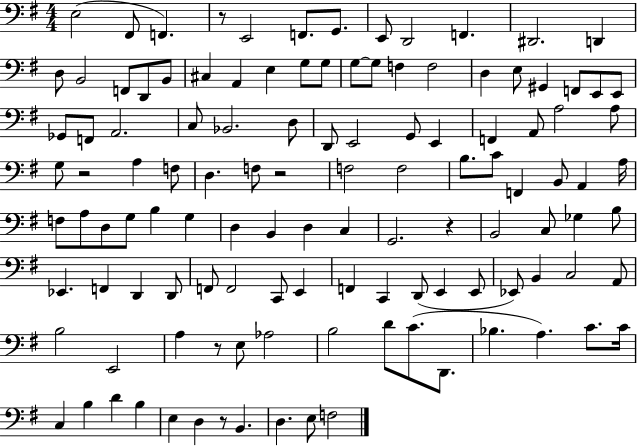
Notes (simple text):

E3/h F#2/e F2/q. R/e E2/h F2/e. G2/e. E2/e D2/h F2/q. D#2/h. D2/q D3/e B2/h F2/e D2/e B2/e C#3/q A2/q E3/q G3/e G3/e G3/e G3/e F3/q F3/h D3/q E3/e G#2/q F2/e E2/e E2/e Gb2/e F2/e A2/h. C3/e Bb2/h. D3/e D2/e E2/h G2/e E2/q F2/q A2/e A3/h A3/e G3/e R/h A3/q F3/e D3/q. F3/e R/h F3/h F3/h B3/e. C4/e F2/q B2/e A2/q A3/s F3/e A3/e D3/e G3/e B3/q G3/q D3/q B2/q D3/q C3/q G2/h. R/q B2/h C3/e Gb3/q B3/e Eb2/q. F2/q D2/q D2/e F2/e F2/h C2/e E2/q F2/q C2/q D2/e E2/q E2/e Eb2/e B2/q C3/h A2/e B3/h E2/h A3/q R/e E3/e Ab3/h B3/h D4/e C4/e. D2/e. Bb3/q. A3/q. C4/e. C4/s C3/q B3/q D4/q B3/q E3/q D3/q R/e B2/q. D3/q. E3/e F3/h